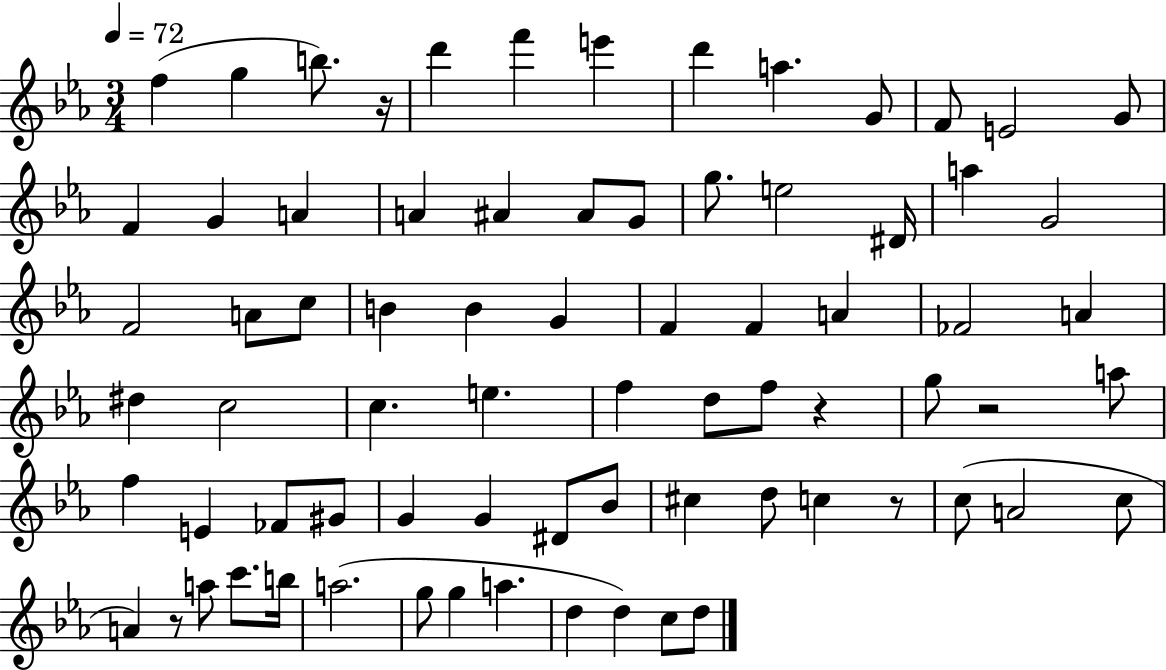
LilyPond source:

{
  \clef treble
  \numericTimeSignature
  \time 3/4
  \key ees \major
  \tempo 4 = 72
  f''4( g''4 b''8.) r16 | d'''4 f'''4 e'''4 | d'''4 a''4. g'8 | f'8 e'2 g'8 | \break f'4 g'4 a'4 | a'4 ais'4 ais'8 g'8 | g''8. e''2 dis'16 | a''4 g'2 | \break f'2 a'8 c''8 | b'4 b'4 g'4 | f'4 f'4 a'4 | fes'2 a'4 | \break dis''4 c''2 | c''4. e''4. | f''4 d''8 f''8 r4 | g''8 r2 a''8 | \break f''4 e'4 fes'8 gis'8 | g'4 g'4 dis'8 bes'8 | cis''4 d''8 c''4 r8 | c''8( a'2 c''8 | \break a'4) r8 a''8 c'''8. b''16 | a''2.( | g''8 g''4 a''4. | d''4 d''4) c''8 d''8 | \break \bar "|."
}